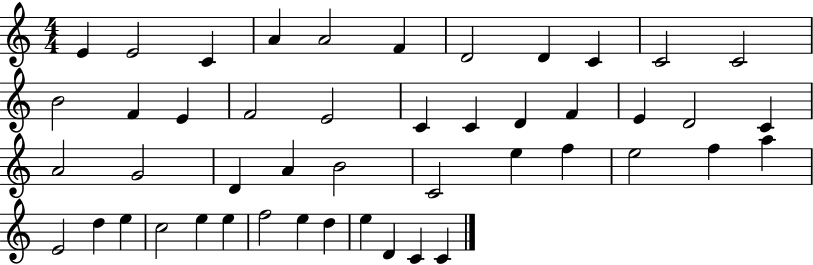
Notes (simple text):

E4/q E4/h C4/q A4/q A4/h F4/q D4/h D4/q C4/q C4/h C4/h B4/h F4/q E4/q F4/h E4/h C4/q C4/q D4/q F4/q E4/q D4/h C4/q A4/h G4/h D4/q A4/q B4/h C4/h E5/q F5/q E5/h F5/q A5/q E4/h D5/q E5/q C5/h E5/q E5/q F5/h E5/q D5/q E5/q D4/q C4/q C4/q